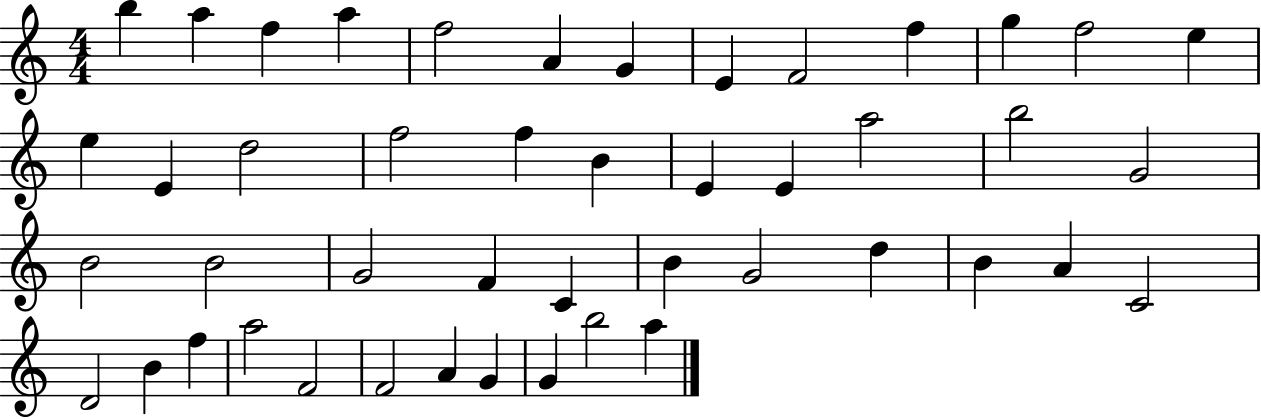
B5/q A5/q F5/q A5/q F5/h A4/q G4/q E4/q F4/h F5/q G5/q F5/h E5/q E5/q E4/q D5/h F5/h F5/q B4/q E4/q E4/q A5/h B5/h G4/h B4/h B4/h G4/h F4/q C4/q B4/q G4/h D5/q B4/q A4/q C4/h D4/h B4/q F5/q A5/h F4/h F4/h A4/q G4/q G4/q B5/h A5/q